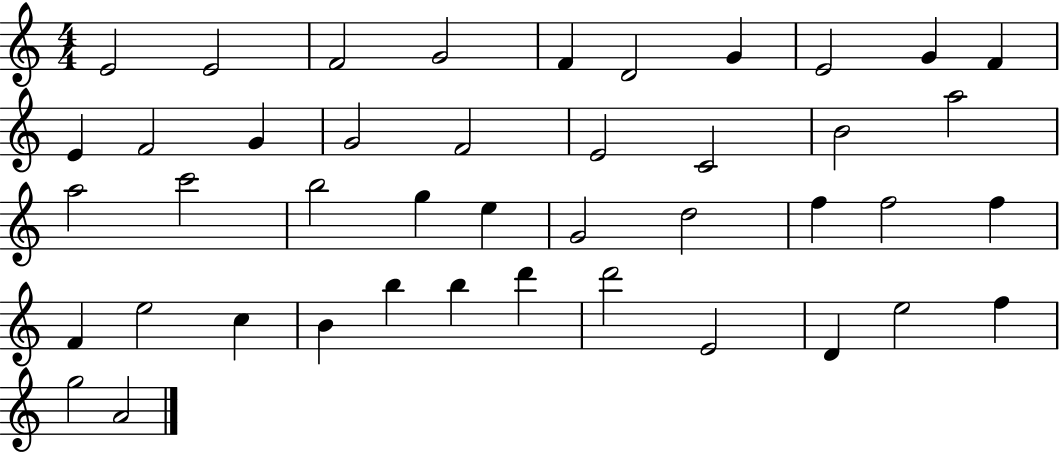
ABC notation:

X:1
T:
M:4/4
L:1/8
K:C
E4 E4 | F4 G4 | F2 D4 G2 | E4 G2 F2 |
E2 F4 G2 | G4 F4 | E4 C4 | B4 a4 |
a4 c'4 | b4 g2 e2 | G4 d4 | f2 f4 f2 |
F2 e4 c2 | B2 b2 b2 d'2 | d'4 E4 | D2 e4 f2 |
g4 A4 |]